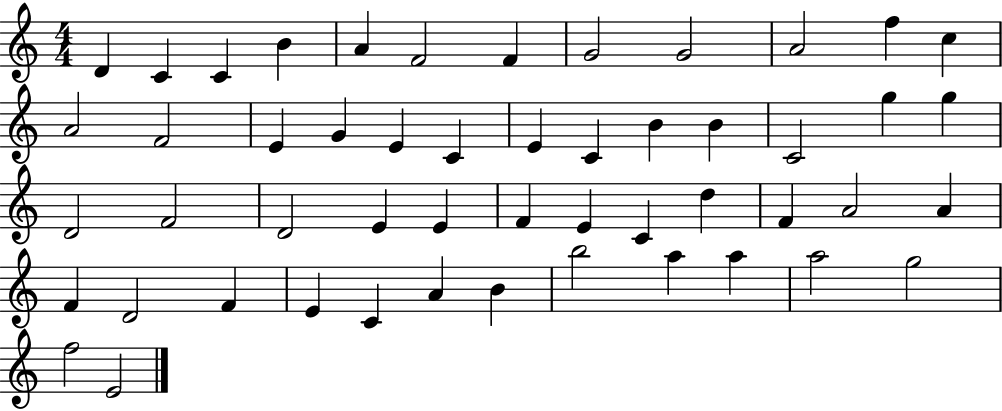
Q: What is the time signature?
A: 4/4